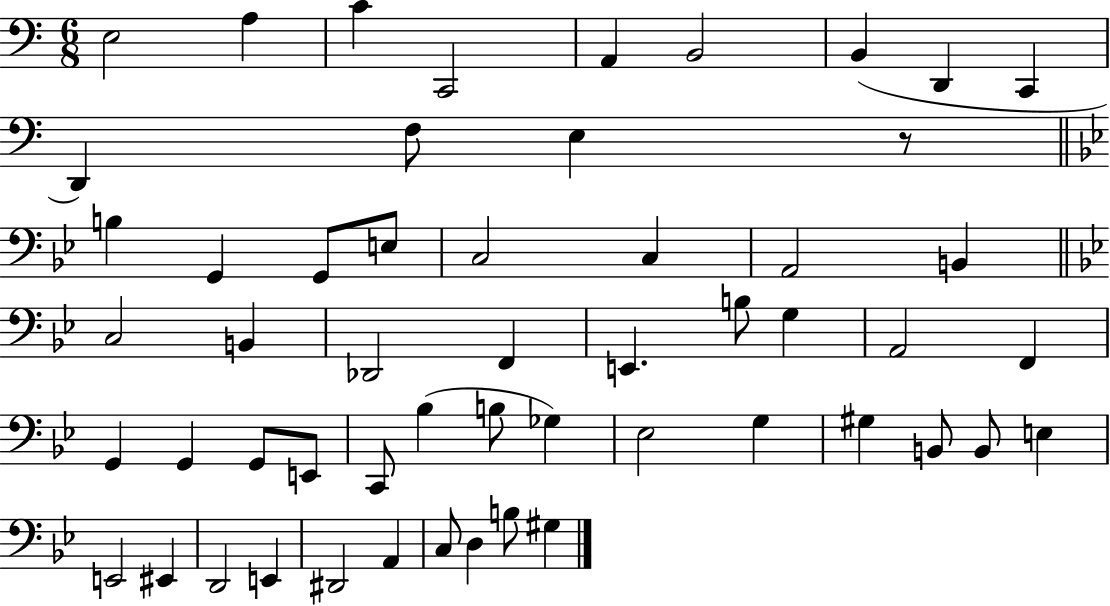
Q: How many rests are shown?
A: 1